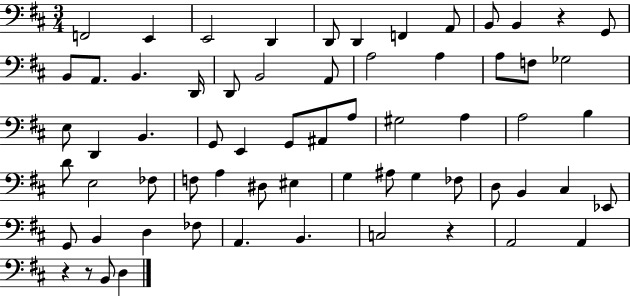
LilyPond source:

{
  \clef bass
  \numericTimeSignature
  \time 3/4
  \key d \major
  f,2 e,4 | e,2 d,4 | d,8 d,4 f,4 a,8 | b,8 b,4 r4 g,8 | \break b,8 a,8. b,4. d,16 | d,8 b,2 a,8 | a2 a4 | a8 f8 ges2 | \break e8 d,4 b,4. | g,8 e,4 g,8 ais,8 a8 | gis2 a4 | a2 b4 | \break d'8 e2 fes8 | f8 a4 dis8 eis4 | g4 ais8 g4 fes8 | d8 b,4 cis4 ees,8 | \break g,8 b,4 d4 fes8 | a,4. b,4. | c2 r4 | a,2 a,4 | \break r4 r8 b,8 d4 | \bar "|."
}